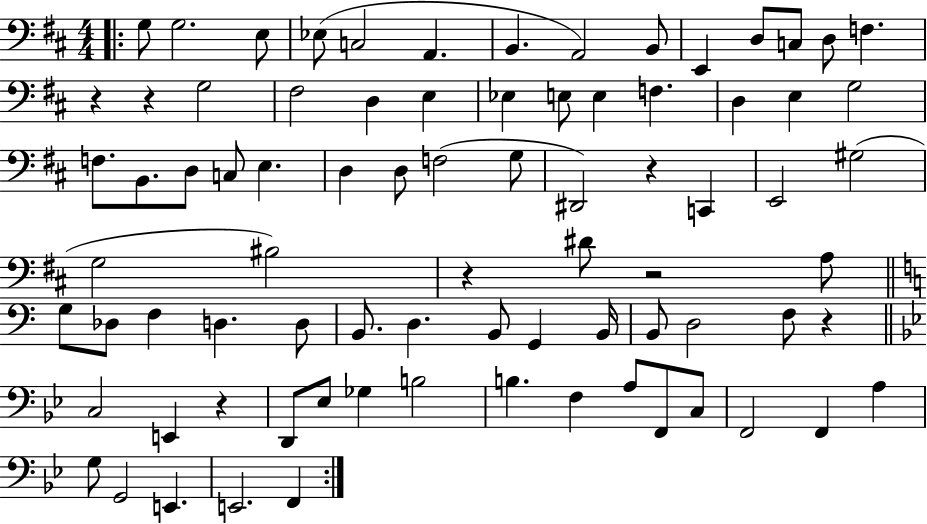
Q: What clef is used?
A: bass